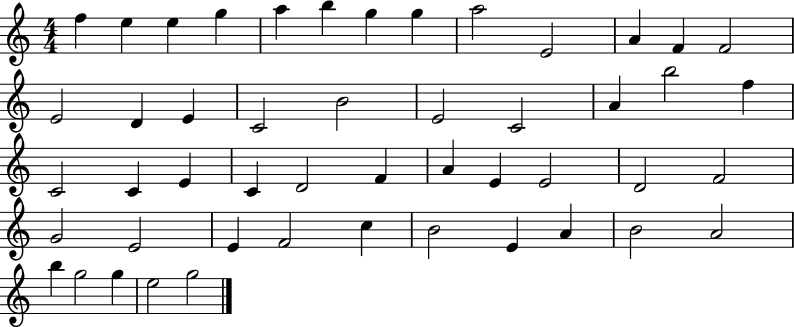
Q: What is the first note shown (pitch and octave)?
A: F5